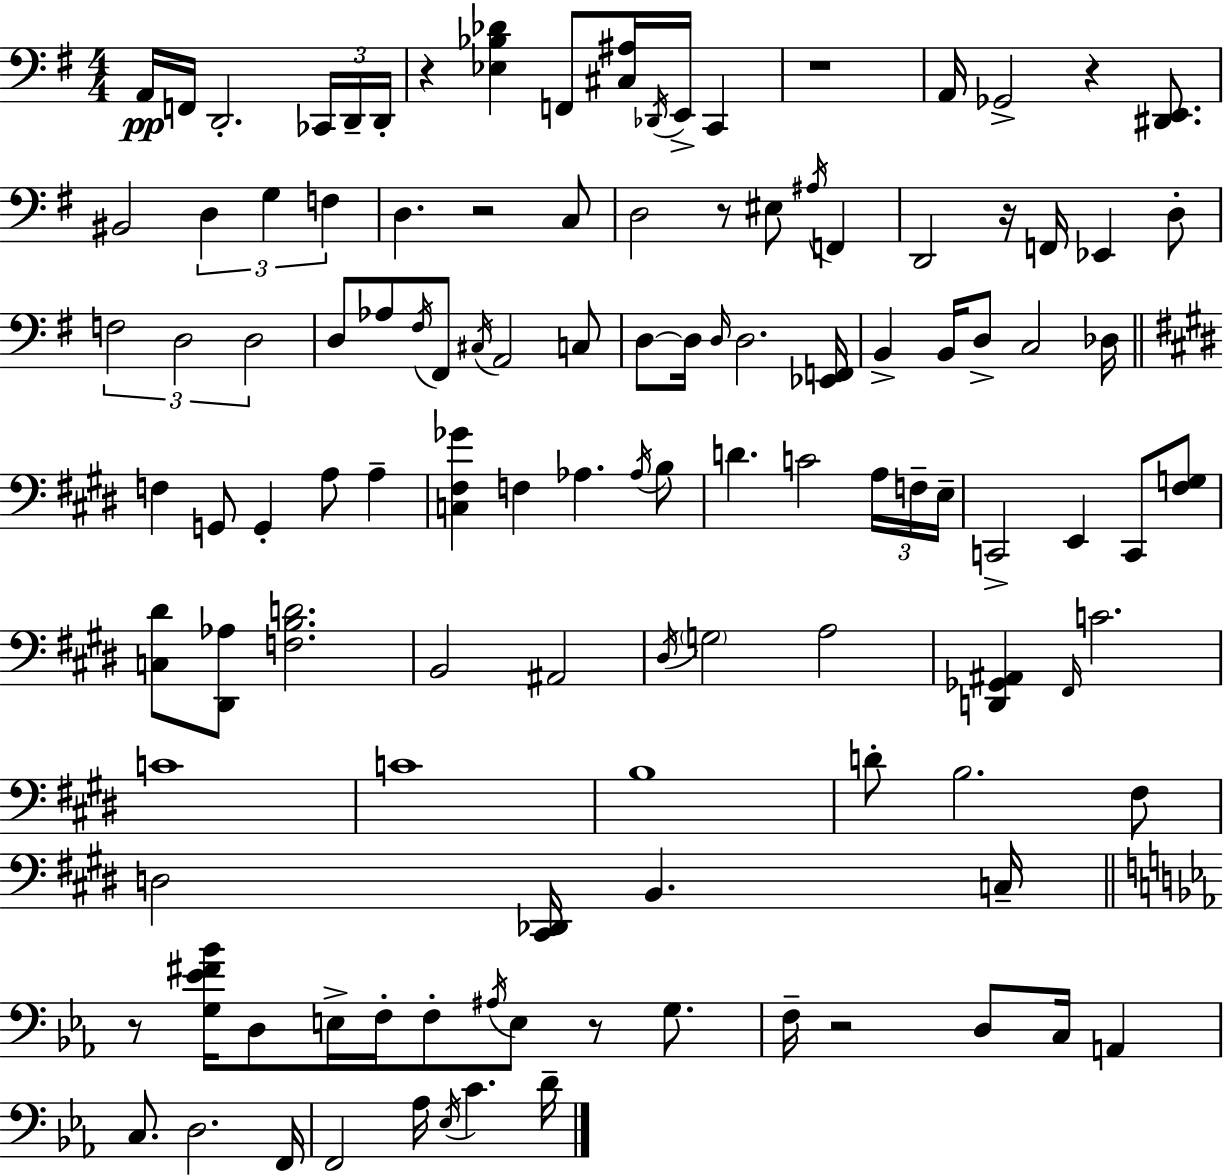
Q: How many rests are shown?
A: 9